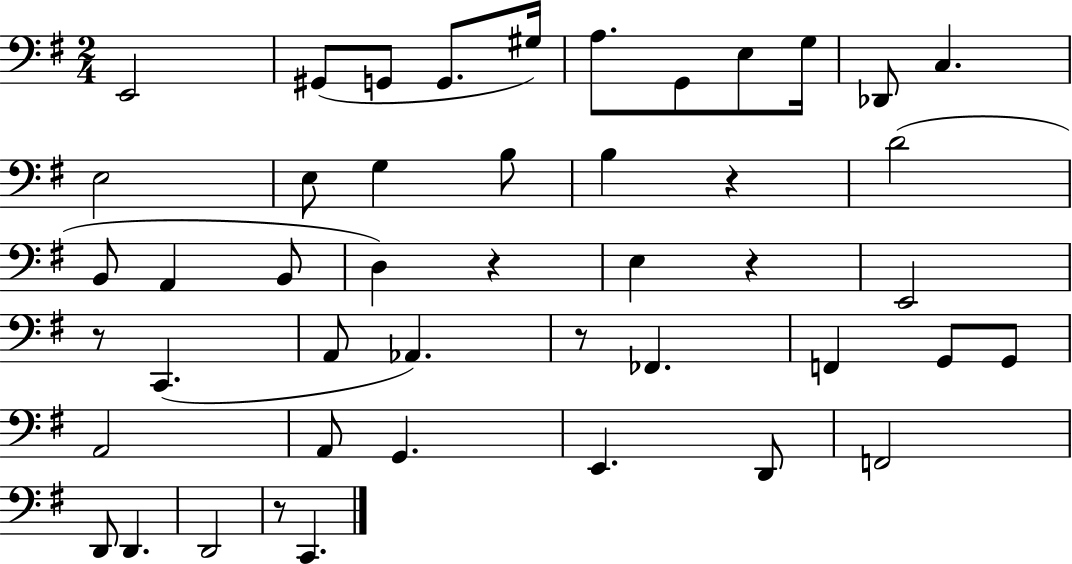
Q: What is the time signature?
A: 2/4